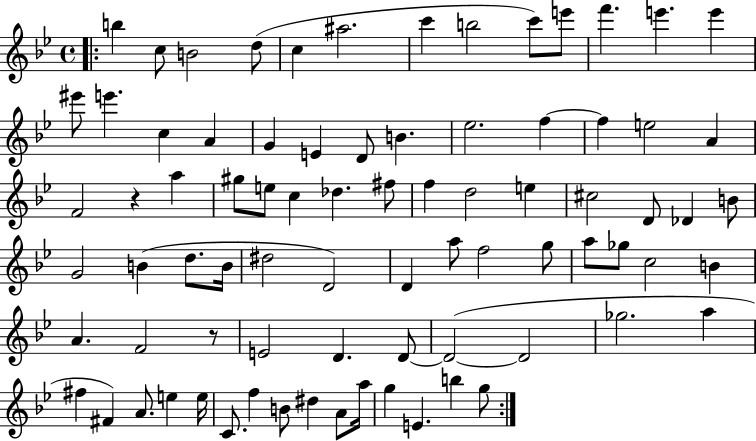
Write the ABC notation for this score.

X:1
T:
M:C
L:1/8
K:Bb
|: =b2 c =B4 (d | c2 ^a6 | c'2 =b4 c') =e' | f'3 =e'3 =e'2 |
^e' =e'3 c2 A2 | G2 =E2 D =B3 | e6 f2- | f2 =e4 A2 |
F4 z2 a2 | ^g =e c2 _d3 ^f | f2 d4 =e2 | ^c4 D _D2 =B |
G4 (=B2 d3/2 =B/2 | ^d4 =D4) | D2 a f4 g | a _g c4 =B2 |
A3 F4 z | =E4 D3 D- | (D4- D4 | _g6 a2 |
^f2 ^F2) A3/2 =e2 =e/2 | C3/2 f2 =B ^d2 A a/2 | g2 =E3 =b2 g :|